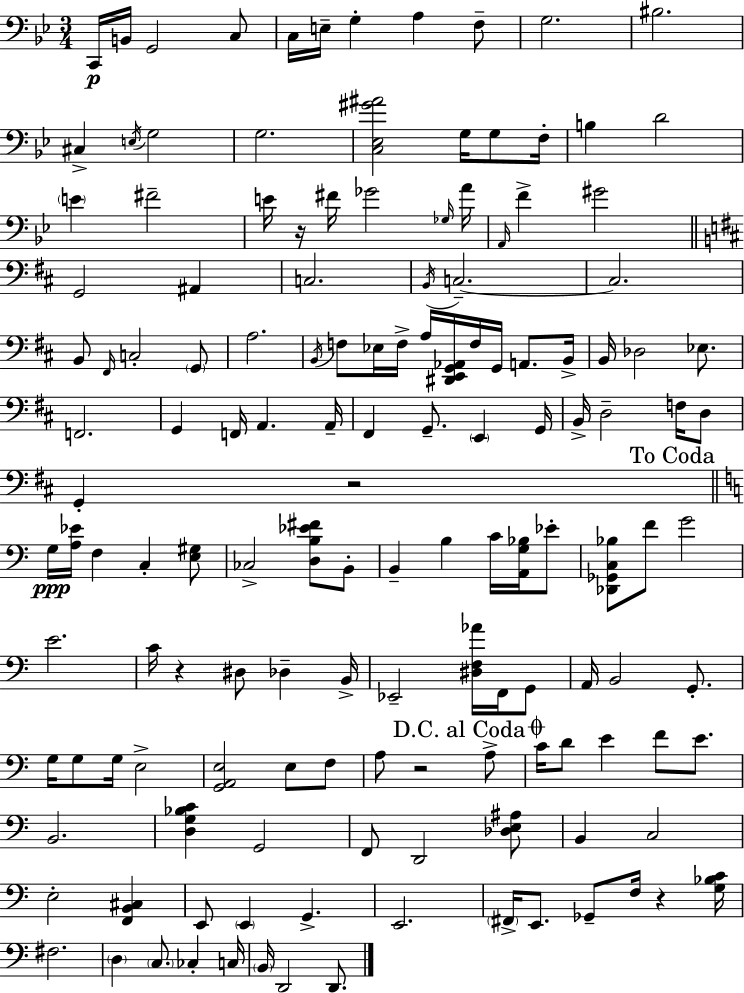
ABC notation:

X:1
T:
M:3/4
L:1/8
K:Gm clef=bass
!p!C,,/2 =B,,/2 G,,4 C, | C,/2 !tenuto!=E,/2 .G,2 A,2 !tenuto!F, | G,6 | ^B,6 |
!accent!^C,2 {/=E,/2} G,4 | G,6 | [C,E,^G^A]4 =G,/2 =G, .F,/2 | =B,2 D4 |
=E2 !tenuto!^F4 | =E/2 z/2 ^F/2 _G4 {_G,/2} A/2 | {A,,/2} !accent!F2 ^G4 ||
K:D clef=bass
G,,4 ^A,,2 | =C,6 | {/B,,/2} !tenuto!=C,6- | =C,6 |
B,, {F,,/2} .=C,4 G,, | A,6 | {/B,,/2} =F, _E,/2 !accent!=F,/2 A,/2 [^D,,=E,,G,,_A,,]/2 =F,/2 G,,/2 =A,,3/2 !accent!B,,/2 | B,,/2 _D,4 _E,3/2 |
=F,,6 | G,,2 =F,,/2 A,,3 !tenuto!A,,/2 | F,,2 !tenuto!G,,3/2 E,,2 G,,/2 | !accent!B,,/2 !tenuto!D,4 =F,/2 D, |
.G,,2 z4 "^To Coda"||
K:Am clef=bass
!ppp!G,/2 [A,_E]/2 F,2 .C,2 [=E,^G,] | !accent!_C,4 [D,B,_E^F] .B,, | !tenuto!B,,2 B,2 C/2 [A,,G,_B,]/2 ._E | [_D,,_G,,C,_B,] F =G4 |
E6 | C/2 z2 ^D, !tenuto!_D,2 !accent!B,,/2 | !tenuto!_E,,4 [^D,F,_A]/2 F,,/2 G,, | A,,/2 B,,4 .G,,3/2 |
G,/2 G, G,/2 !accent!E,4 | [G,,A,,E,]4 E, F, | A, z4 !accent!A, "^D.C. al Coda"| !coda!C/2 D E2 F E3/2 |
B,,6 | [D,G,_B,C]2 G,,4 | F,, D,,4 [_D,E,^A,] | B,,2 C,4 |
.E,4 [F,,B,,^C,]2 | E,, E,,2 !accent!G,,3 | E,,6 | !accent!^F,,/2 E,,3/2 !tenuto!_G,, =F,/2 z2 [=G,_B,C]/2 |
^F,6 | D,2 C,3/2 ._C,2 =C,/2 | B,,/2 D,,4 D,,3/2 |]